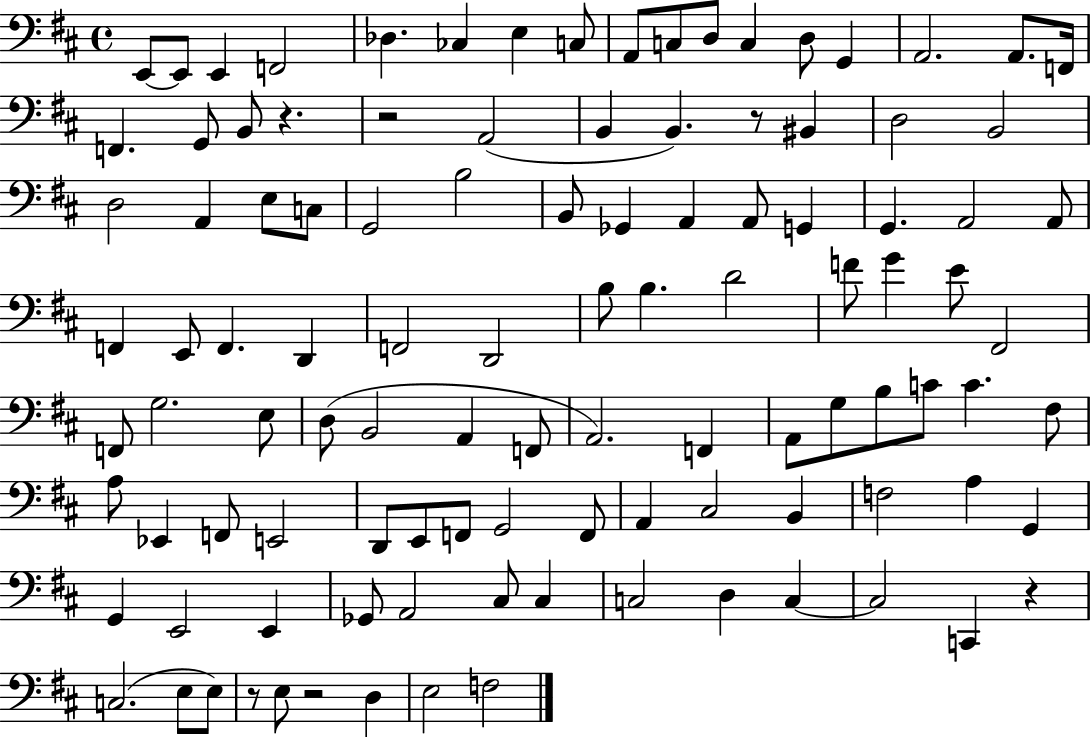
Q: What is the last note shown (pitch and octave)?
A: F3